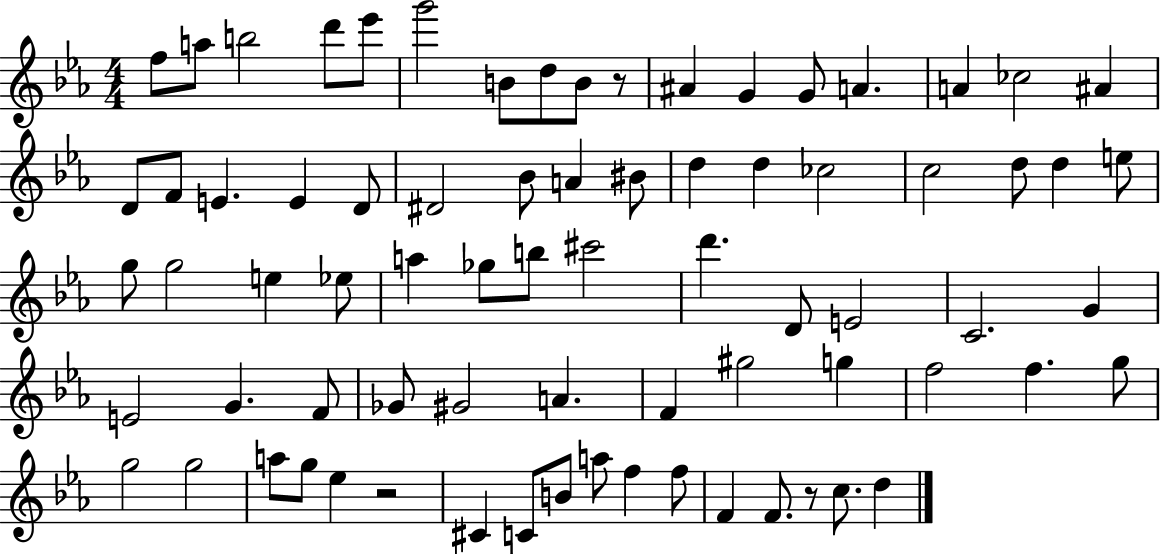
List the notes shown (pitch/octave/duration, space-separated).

F5/e A5/e B5/h D6/e Eb6/e G6/h B4/e D5/e B4/e R/e A#4/q G4/q G4/e A4/q. A4/q Cb5/h A#4/q D4/e F4/e E4/q. E4/q D4/e D#4/h Bb4/e A4/q B#4/e D5/q D5/q Cb5/h C5/h D5/e D5/q E5/e G5/e G5/h E5/q Eb5/e A5/q Gb5/e B5/e C#6/h D6/q. D4/e E4/h C4/h. G4/q E4/h G4/q. F4/e Gb4/e G#4/h A4/q. F4/q G#5/h G5/q F5/h F5/q. G5/e G5/h G5/h A5/e G5/e Eb5/q R/h C#4/q C4/e B4/e A5/e F5/q F5/e F4/q F4/e. R/e C5/e. D5/q